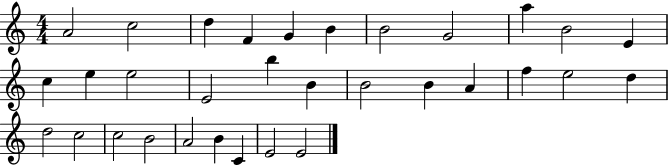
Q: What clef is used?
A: treble